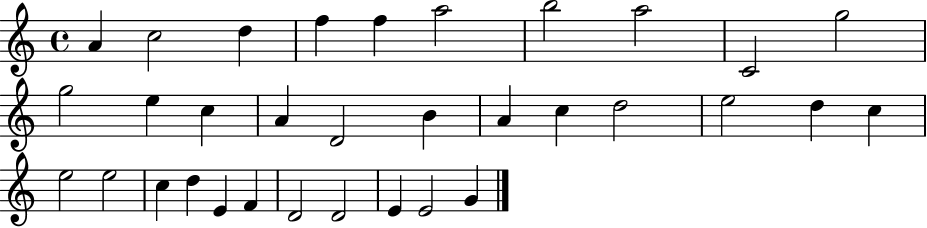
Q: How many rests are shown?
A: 0